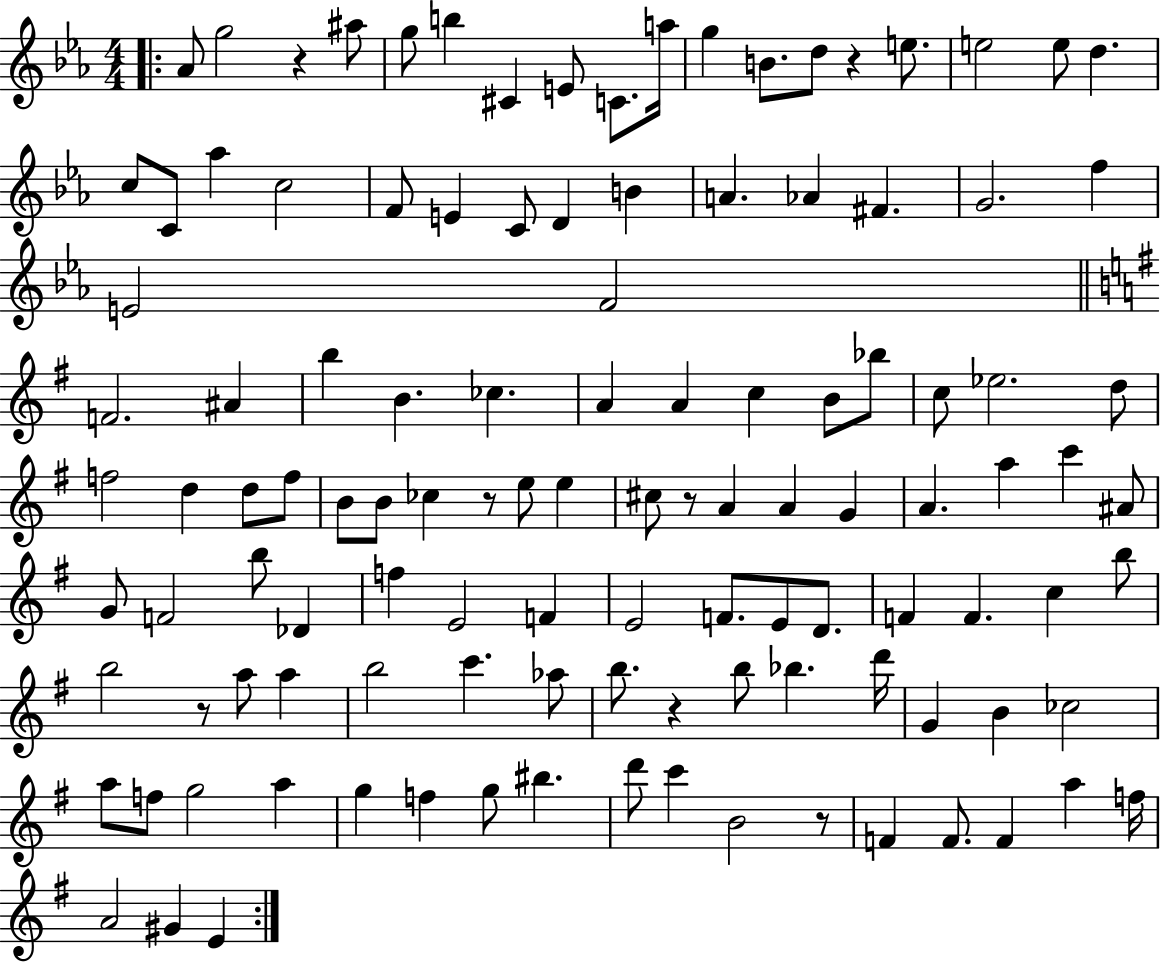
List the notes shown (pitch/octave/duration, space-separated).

Ab4/e G5/h R/q A#5/e G5/e B5/q C#4/q E4/e C4/e. A5/s G5/q B4/e. D5/e R/q E5/e. E5/h E5/e D5/q. C5/e C4/e Ab5/q C5/h F4/e E4/q C4/e D4/q B4/q A4/q. Ab4/q F#4/q. G4/h. F5/q E4/h F4/h F4/h. A#4/q B5/q B4/q. Cb5/q. A4/q A4/q C5/q B4/e Bb5/e C5/e Eb5/h. D5/e F5/h D5/q D5/e F5/e B4/e B4/e Cb5/q R/e E5/e E5/q C#5/e R/e A4/q A4/q G4/q A4/q. A5/q C6/q A#4/e G4/e F4/h B5/e Db4/q F5/q E4/h F4/q E4/h F4/e. E4/e D4/e. F4/q F4/q. C5/q B5/e B5/h R/e A5/e A5/q B5/h C6/q. Ab5/e B5/e. R/q B5/e Bb5/q. D6/s G4/q B4/q Cb5/h A5/e F5/e G5/h A5/q G5/q F5/q G5/e B#5/q. D6/e C6/q B4/h R/e F4/q F4/e. F4/q A5/q F5/s A4/h G#4/q E4/q